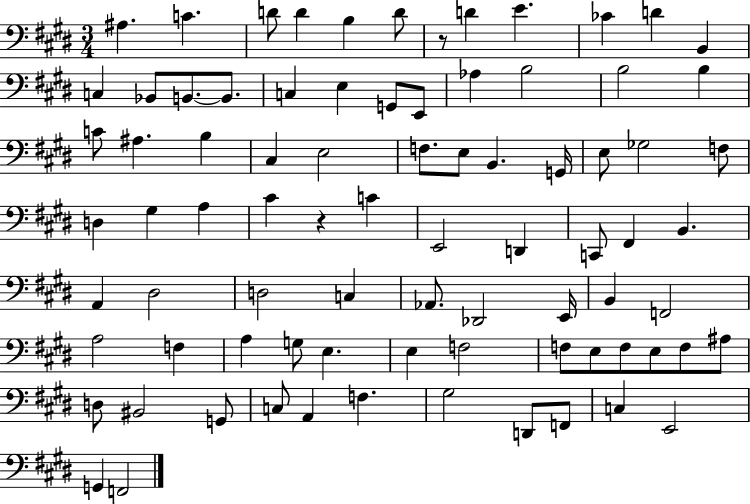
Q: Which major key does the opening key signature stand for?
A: E major